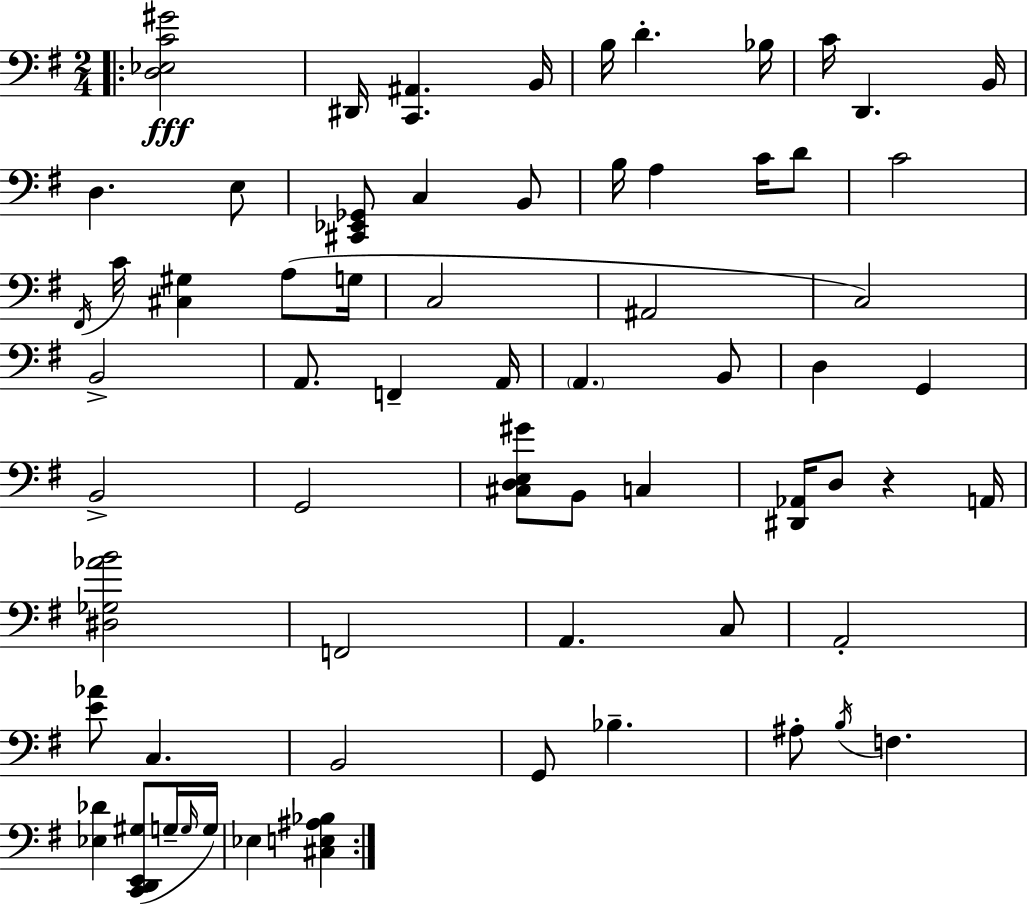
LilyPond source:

{
  \clef bass
  \numericTimeSignature
  \time 2/4
  \key e \minor
  \repeat volta 2 { \bar ".|:" <d ees c' gis'>2\fff | dis,16 <c, ais,>4. b,16 | b16 d'4.-. bes16 | c'16 d,4. b,16 | \break d4. e8 | <cis, ees, ges,>8 c4 b,8 | b16 a4 c'16 d'8 | c'2 | \break \acciaccatura { fis,16 } c'16 <cis gis>4 a8( g16 | c2 | ais,2 | c2) | \break b,2-> | a,8. f,4-- a,16 | \parenthesize a,4. b,8 | d4 g,4 | \break b,2-> | g,2 | <cis d e gis'>8 b,8 c4 | <dis, aes,>16 d8 r4 a,16 | \break <dis ges aes' b'>2 | f,2 | a,4. c8 | a,2-. | \break <e' aes'>8 c4. | b,2 | g,8 bes4.-- | ais8-. \acciaccatura { b16 } f4. | \break <ees des'>4 <c, d, e, gis>8( g16-- \grace { g16 }) g16 | ees4 <cis e ais bes>4 | }
}